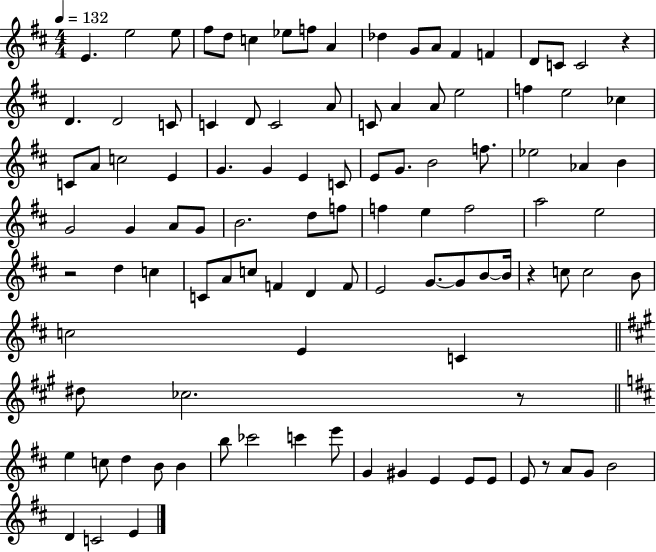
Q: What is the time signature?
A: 4/4